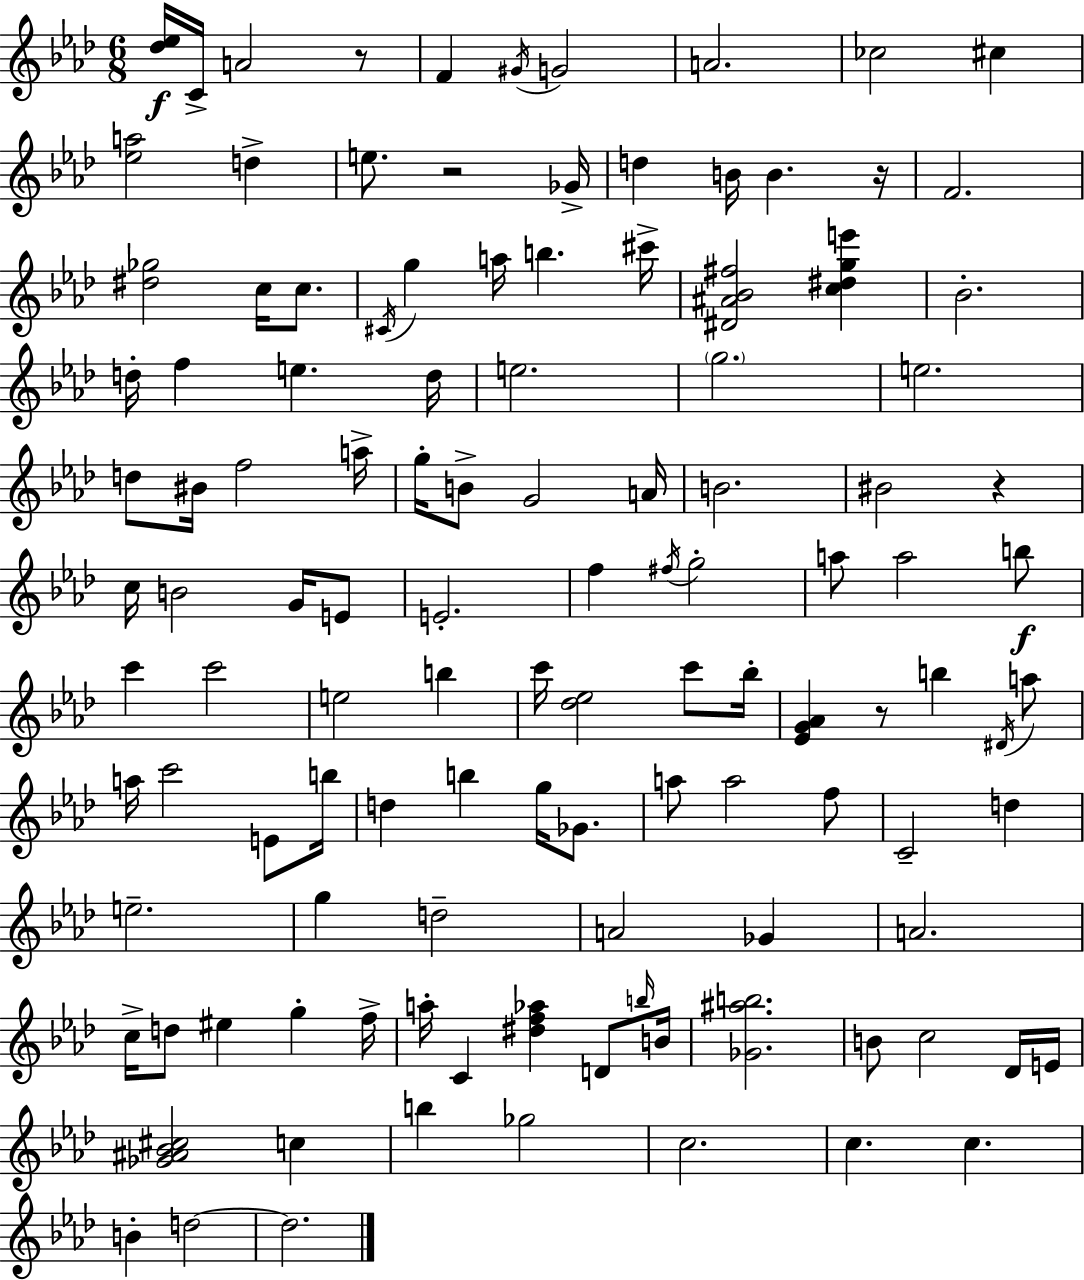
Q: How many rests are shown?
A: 5